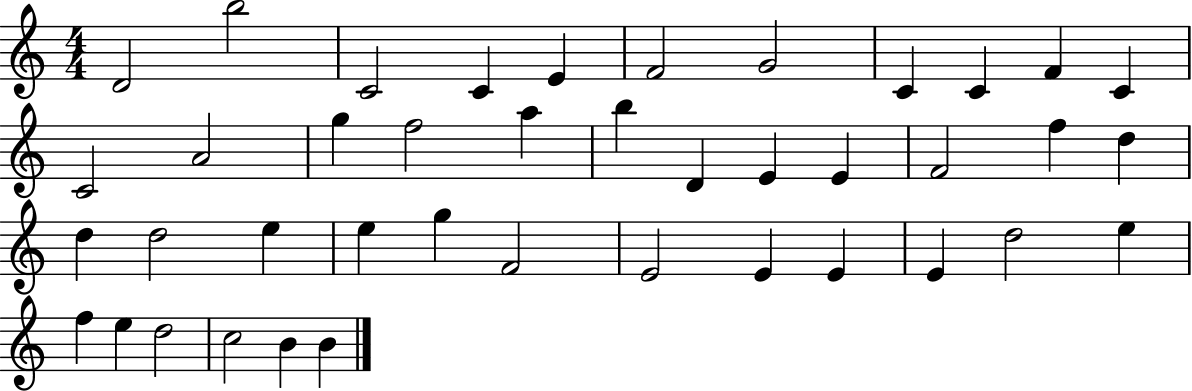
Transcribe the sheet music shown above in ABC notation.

X:1
T:
M:4/4
L:1/8
K:C
D4 b4 | C4 C2 E2 | F4 G4 | C2 C2 F2 C2 |
C4 A4 | g2 f4 a2 | b2 D2 E2 E2 | F4 f2 d2 |
d2 d4 e2 | e2 g2 F4 | E4 E2 E2 | E2 d4 e2 |
f2 e2 d4 | c4 B2 B2 |]